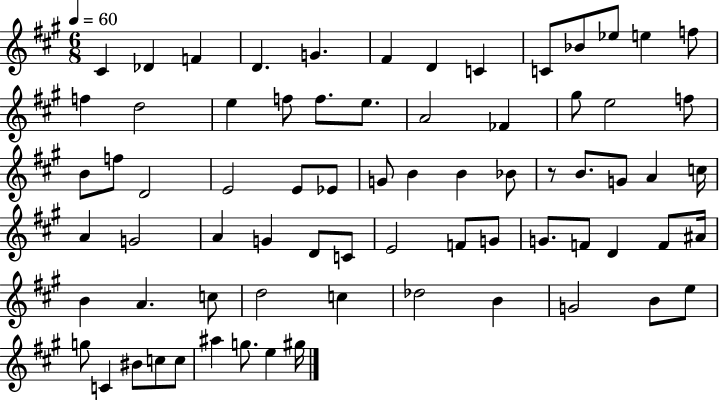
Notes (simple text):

C#4/q Db4/q F4/q D4/q. G4/q. F#4/q D4/q C4/q C4/e Bb4/e Eb5/e E5/q F5/e F5/q D5/h E5/q F5/e F5/e. E5/e. A4/h Fb4/q G#5/e E5/h F5/e B4/e F5/e D4/h E4/h E4/e Eb4/e G4/e B4/q B4/q Bb4/e R/e B4/e. G4/e A4/q C5/s A4/q G4/h A4/q G4/q D4/e C4/e E4/h F4/e G4/e G4/e. F4/e D4/q F4/e A#4/s B4/q A4/q. C5/e D5/h C5/q Db5/h B4/q G4/h B4/e E5/e G5/e C4/q B#4/e C5/e C5/e A#5/q G5/e. E5/q G#5/s